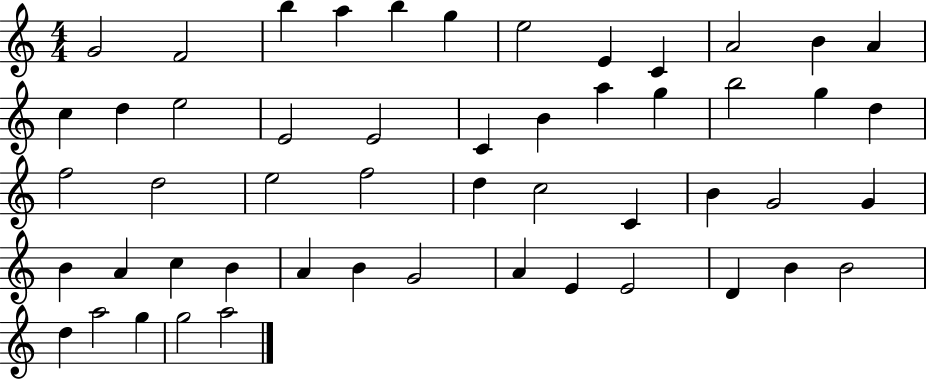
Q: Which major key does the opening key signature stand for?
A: C major